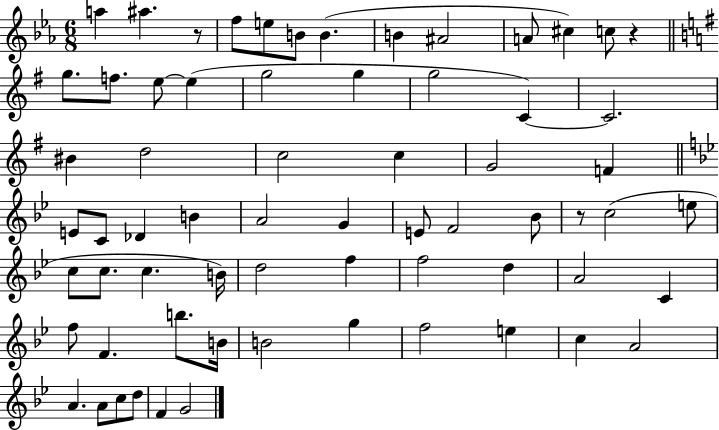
{
  \clef treble
  \numericTimeSignature
  \time 6/8
  \key ees \major
  a''4 ais''4. r8 | f''8 e''8 b'8 b'4.( | b'4 ais'2 | a'8 cis''4) c''8 r4 | \break \bar "||" \break \key g \major g''8. f''8. e''8~ e''4( | g''2 g''4 | g''2 c'4~) | c'2. | \break bis'4 d''2 | c''2 c''4 | g'2 f'4 | \bar "||" \break \key bes \major e'8 c'8 des'4 b'4 | a'2 g'4 | e'8 f'2 bes'8 | r8 c''2( e''8 | \break c''8 c''8. c''4. b'16) | d''2 f''4 | f''2 d''4 | a'2 c'4 | \break f''8 f'4. b''8. b'16 | b'2 g''4 | f''2 e''4 | c''4 a'2 | \break a'4. a'8 c''8 d''8 | f'4 g'2 | \bar "|."
}